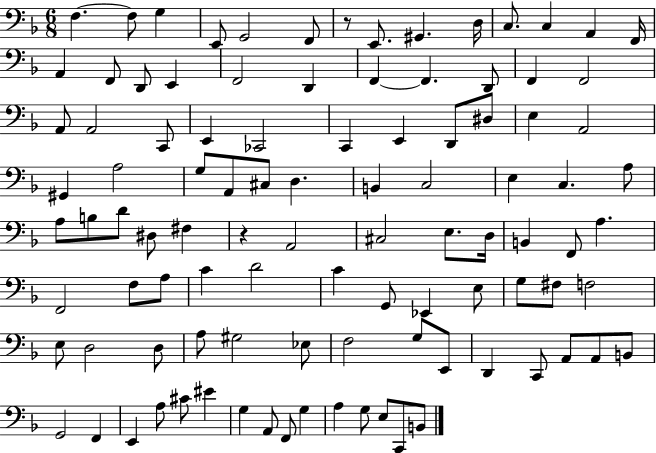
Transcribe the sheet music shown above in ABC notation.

X:1
T:
M:6/8
L:1/8
K:F clef=bass
F,3- F, G,2 | E,, G,,4 F,, | z E,,3/2 ^G,,3 D,/2 | C,3/2 C,2 A,,2 F,,/2 |
A,,2 F,, D,, E,,2 | F,,4 D,,2 | F,,2- F,,3 D,, | F,,2 F,,4 |
A,, A,,4 C,, | E,,2 _C,,4 | C,,2 E,,2 D,, ^D, | E,2 A,,4 |
^G,,2 A,4 | G, A,, ^C, D,3 | =B,,2 C,4 | E,2 C,3 A, |
A, =B, D ^D, ^F,2 | z2 A,,4 | ^C,4 E,3/2 D,/2 | =B,,2 F,, A,3 |
F,,4 F, A, | C2 D4 | C2 G,, _E,,2 =E, | G, ^F, =F,4 |
E, D,4 D, | A, ^G,4 _E, | F,4 G, E,, | D,,2 C,, A,, A,, =B,, |
G,,4 F,,2 | E,,2 A, ^C ^E2 | G,2 A,, F,, G,2 | A,2 G, E, C,, =B,, |]